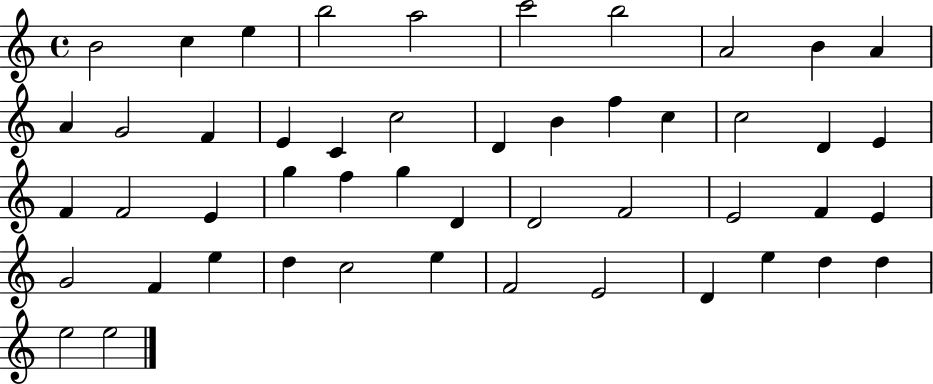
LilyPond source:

{
  \clef treble
  \time 4/4
  \defaultTimeSignature
  \key c \major
  b'2 c''4 e''4 | b''2 a''2 | c'''2 b''2 | a'2 b'4 a'4 | \break a'4 g'2 f'4 | e'4 c'4 c''2 | d'4 b'4 f''4 c''4 | c''2 d'4 e'4 | \break f'4 f'2 e'4 | g''4 f''4 g''4 d'4 | d'2 f'2 | e'2 f'4 e'4 | \break g'2 f'4 e''4 | d''4 c''2 e''4 | f'2 e'2 | d'4 e''4 d''4 d''4 | \break e''2 e''2 | \bar "|."
}